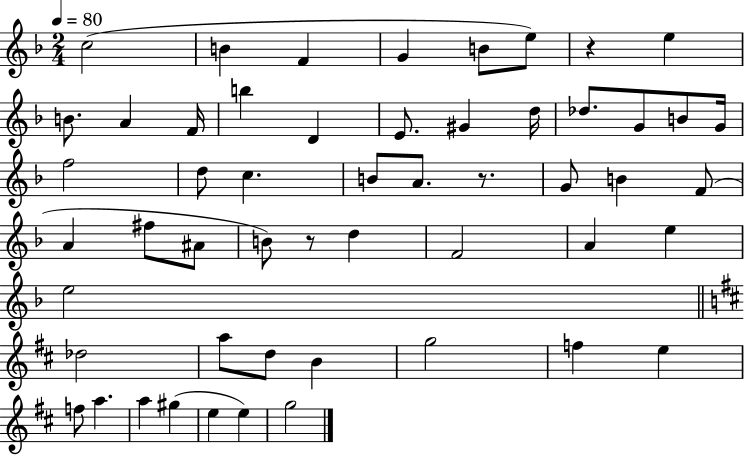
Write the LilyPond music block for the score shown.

{
  \clef treble
  \numericTimeSignature
  \time 2/4
  \key f \major
  \tempo 4 = 80
  c''2( | b'4 f'4 | g'4 b'8 e''8) | r4 e''4 | \break b'8. a'4 f'16 | b''4 d'4 | e'8. gis'4 d''16 | des''8. g'8 b'8 g'16 | \break f''2 | d''8 c''4. | b'8 a'8. r8. | g'8 b'4 f'8( | \break a'4 fis''8 ais'8 | b'8) r8 d''4 | f'2 | a'4 e''4 | \break e''2 | \bar "||" \break \key d \major des''2 | a''8 d''8 b'4 | g''2 | f''4 e''4 | \break f''8 a''4. | a''4 gis''4( | e''4 e''4) | g''2 | \break \bar "|."
}